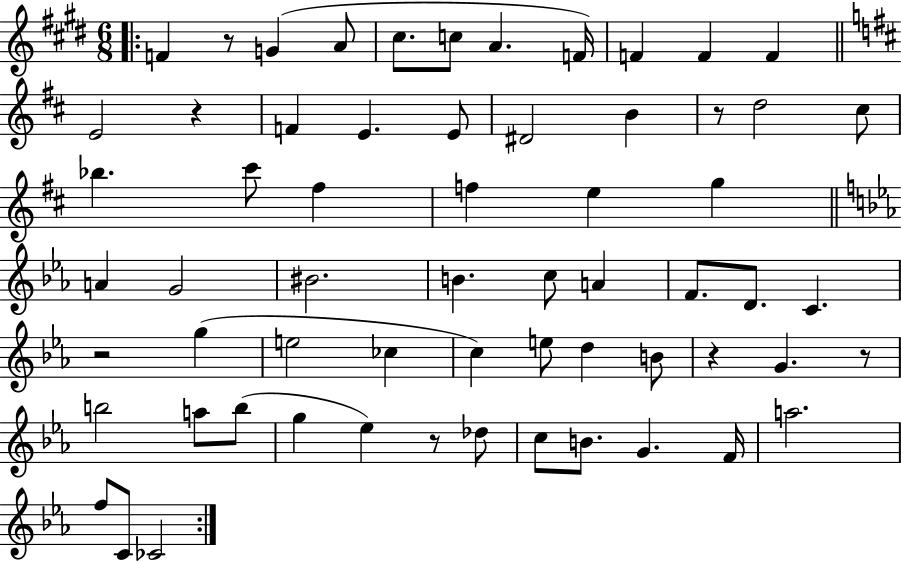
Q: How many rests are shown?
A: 7